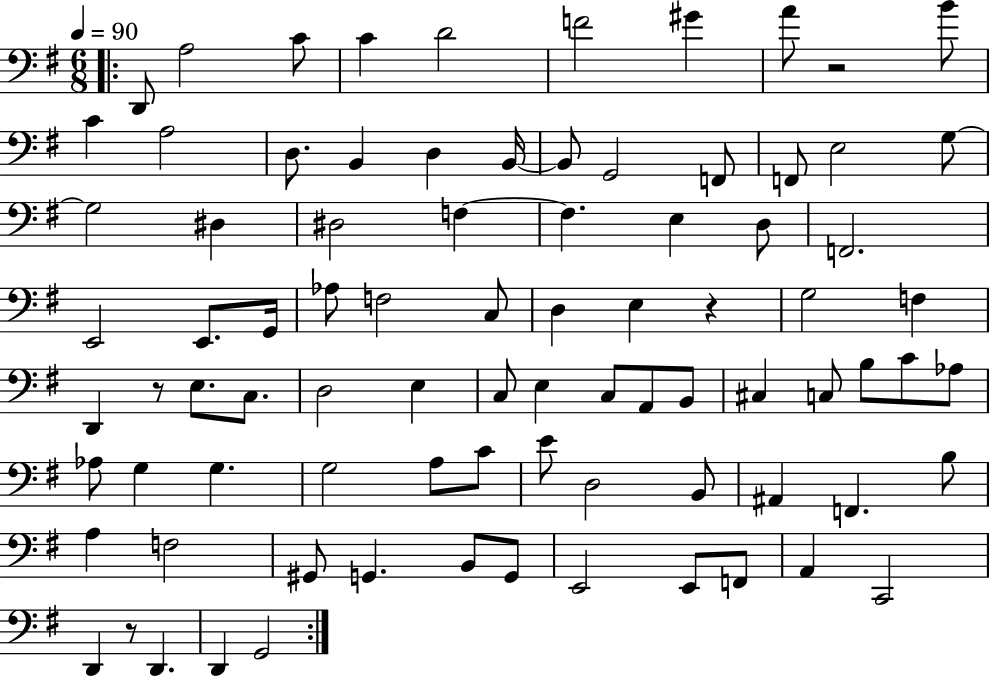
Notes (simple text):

D2/e A3/h C4/e C4/q D4/h F4/h G#4/q A4/e R/h B4/e C4/q A3/h D3/e. B2/q D3/q B2/s B2/e G2/h F2/e F2/e E3/h G3/e G3/h D#3/q D#3/h F3/q F3/q. E3/q D3/e F2/h. E2/h E2/e. G2/s Ab3/e F3/h C3/e D3/q E3/q R/q G3/h F3/q D2/q R/e E3/e. C3/e. D3/h E3/q C3/e E3/q C3/e A2/e B2/e C#3/q C3/e B3/e C4/e Ab3/e Ab3/e G3/q G3/q. G3/h A3/e C4/e E4/e D3/h B2/e A#2/q F2/q. B3/e A3/q F3/h G#2/e G2/q. B2/e G2/e E2/h E2/e F2/e A2/q C2/h D2/q R/e D2/q. D2/q G2/h